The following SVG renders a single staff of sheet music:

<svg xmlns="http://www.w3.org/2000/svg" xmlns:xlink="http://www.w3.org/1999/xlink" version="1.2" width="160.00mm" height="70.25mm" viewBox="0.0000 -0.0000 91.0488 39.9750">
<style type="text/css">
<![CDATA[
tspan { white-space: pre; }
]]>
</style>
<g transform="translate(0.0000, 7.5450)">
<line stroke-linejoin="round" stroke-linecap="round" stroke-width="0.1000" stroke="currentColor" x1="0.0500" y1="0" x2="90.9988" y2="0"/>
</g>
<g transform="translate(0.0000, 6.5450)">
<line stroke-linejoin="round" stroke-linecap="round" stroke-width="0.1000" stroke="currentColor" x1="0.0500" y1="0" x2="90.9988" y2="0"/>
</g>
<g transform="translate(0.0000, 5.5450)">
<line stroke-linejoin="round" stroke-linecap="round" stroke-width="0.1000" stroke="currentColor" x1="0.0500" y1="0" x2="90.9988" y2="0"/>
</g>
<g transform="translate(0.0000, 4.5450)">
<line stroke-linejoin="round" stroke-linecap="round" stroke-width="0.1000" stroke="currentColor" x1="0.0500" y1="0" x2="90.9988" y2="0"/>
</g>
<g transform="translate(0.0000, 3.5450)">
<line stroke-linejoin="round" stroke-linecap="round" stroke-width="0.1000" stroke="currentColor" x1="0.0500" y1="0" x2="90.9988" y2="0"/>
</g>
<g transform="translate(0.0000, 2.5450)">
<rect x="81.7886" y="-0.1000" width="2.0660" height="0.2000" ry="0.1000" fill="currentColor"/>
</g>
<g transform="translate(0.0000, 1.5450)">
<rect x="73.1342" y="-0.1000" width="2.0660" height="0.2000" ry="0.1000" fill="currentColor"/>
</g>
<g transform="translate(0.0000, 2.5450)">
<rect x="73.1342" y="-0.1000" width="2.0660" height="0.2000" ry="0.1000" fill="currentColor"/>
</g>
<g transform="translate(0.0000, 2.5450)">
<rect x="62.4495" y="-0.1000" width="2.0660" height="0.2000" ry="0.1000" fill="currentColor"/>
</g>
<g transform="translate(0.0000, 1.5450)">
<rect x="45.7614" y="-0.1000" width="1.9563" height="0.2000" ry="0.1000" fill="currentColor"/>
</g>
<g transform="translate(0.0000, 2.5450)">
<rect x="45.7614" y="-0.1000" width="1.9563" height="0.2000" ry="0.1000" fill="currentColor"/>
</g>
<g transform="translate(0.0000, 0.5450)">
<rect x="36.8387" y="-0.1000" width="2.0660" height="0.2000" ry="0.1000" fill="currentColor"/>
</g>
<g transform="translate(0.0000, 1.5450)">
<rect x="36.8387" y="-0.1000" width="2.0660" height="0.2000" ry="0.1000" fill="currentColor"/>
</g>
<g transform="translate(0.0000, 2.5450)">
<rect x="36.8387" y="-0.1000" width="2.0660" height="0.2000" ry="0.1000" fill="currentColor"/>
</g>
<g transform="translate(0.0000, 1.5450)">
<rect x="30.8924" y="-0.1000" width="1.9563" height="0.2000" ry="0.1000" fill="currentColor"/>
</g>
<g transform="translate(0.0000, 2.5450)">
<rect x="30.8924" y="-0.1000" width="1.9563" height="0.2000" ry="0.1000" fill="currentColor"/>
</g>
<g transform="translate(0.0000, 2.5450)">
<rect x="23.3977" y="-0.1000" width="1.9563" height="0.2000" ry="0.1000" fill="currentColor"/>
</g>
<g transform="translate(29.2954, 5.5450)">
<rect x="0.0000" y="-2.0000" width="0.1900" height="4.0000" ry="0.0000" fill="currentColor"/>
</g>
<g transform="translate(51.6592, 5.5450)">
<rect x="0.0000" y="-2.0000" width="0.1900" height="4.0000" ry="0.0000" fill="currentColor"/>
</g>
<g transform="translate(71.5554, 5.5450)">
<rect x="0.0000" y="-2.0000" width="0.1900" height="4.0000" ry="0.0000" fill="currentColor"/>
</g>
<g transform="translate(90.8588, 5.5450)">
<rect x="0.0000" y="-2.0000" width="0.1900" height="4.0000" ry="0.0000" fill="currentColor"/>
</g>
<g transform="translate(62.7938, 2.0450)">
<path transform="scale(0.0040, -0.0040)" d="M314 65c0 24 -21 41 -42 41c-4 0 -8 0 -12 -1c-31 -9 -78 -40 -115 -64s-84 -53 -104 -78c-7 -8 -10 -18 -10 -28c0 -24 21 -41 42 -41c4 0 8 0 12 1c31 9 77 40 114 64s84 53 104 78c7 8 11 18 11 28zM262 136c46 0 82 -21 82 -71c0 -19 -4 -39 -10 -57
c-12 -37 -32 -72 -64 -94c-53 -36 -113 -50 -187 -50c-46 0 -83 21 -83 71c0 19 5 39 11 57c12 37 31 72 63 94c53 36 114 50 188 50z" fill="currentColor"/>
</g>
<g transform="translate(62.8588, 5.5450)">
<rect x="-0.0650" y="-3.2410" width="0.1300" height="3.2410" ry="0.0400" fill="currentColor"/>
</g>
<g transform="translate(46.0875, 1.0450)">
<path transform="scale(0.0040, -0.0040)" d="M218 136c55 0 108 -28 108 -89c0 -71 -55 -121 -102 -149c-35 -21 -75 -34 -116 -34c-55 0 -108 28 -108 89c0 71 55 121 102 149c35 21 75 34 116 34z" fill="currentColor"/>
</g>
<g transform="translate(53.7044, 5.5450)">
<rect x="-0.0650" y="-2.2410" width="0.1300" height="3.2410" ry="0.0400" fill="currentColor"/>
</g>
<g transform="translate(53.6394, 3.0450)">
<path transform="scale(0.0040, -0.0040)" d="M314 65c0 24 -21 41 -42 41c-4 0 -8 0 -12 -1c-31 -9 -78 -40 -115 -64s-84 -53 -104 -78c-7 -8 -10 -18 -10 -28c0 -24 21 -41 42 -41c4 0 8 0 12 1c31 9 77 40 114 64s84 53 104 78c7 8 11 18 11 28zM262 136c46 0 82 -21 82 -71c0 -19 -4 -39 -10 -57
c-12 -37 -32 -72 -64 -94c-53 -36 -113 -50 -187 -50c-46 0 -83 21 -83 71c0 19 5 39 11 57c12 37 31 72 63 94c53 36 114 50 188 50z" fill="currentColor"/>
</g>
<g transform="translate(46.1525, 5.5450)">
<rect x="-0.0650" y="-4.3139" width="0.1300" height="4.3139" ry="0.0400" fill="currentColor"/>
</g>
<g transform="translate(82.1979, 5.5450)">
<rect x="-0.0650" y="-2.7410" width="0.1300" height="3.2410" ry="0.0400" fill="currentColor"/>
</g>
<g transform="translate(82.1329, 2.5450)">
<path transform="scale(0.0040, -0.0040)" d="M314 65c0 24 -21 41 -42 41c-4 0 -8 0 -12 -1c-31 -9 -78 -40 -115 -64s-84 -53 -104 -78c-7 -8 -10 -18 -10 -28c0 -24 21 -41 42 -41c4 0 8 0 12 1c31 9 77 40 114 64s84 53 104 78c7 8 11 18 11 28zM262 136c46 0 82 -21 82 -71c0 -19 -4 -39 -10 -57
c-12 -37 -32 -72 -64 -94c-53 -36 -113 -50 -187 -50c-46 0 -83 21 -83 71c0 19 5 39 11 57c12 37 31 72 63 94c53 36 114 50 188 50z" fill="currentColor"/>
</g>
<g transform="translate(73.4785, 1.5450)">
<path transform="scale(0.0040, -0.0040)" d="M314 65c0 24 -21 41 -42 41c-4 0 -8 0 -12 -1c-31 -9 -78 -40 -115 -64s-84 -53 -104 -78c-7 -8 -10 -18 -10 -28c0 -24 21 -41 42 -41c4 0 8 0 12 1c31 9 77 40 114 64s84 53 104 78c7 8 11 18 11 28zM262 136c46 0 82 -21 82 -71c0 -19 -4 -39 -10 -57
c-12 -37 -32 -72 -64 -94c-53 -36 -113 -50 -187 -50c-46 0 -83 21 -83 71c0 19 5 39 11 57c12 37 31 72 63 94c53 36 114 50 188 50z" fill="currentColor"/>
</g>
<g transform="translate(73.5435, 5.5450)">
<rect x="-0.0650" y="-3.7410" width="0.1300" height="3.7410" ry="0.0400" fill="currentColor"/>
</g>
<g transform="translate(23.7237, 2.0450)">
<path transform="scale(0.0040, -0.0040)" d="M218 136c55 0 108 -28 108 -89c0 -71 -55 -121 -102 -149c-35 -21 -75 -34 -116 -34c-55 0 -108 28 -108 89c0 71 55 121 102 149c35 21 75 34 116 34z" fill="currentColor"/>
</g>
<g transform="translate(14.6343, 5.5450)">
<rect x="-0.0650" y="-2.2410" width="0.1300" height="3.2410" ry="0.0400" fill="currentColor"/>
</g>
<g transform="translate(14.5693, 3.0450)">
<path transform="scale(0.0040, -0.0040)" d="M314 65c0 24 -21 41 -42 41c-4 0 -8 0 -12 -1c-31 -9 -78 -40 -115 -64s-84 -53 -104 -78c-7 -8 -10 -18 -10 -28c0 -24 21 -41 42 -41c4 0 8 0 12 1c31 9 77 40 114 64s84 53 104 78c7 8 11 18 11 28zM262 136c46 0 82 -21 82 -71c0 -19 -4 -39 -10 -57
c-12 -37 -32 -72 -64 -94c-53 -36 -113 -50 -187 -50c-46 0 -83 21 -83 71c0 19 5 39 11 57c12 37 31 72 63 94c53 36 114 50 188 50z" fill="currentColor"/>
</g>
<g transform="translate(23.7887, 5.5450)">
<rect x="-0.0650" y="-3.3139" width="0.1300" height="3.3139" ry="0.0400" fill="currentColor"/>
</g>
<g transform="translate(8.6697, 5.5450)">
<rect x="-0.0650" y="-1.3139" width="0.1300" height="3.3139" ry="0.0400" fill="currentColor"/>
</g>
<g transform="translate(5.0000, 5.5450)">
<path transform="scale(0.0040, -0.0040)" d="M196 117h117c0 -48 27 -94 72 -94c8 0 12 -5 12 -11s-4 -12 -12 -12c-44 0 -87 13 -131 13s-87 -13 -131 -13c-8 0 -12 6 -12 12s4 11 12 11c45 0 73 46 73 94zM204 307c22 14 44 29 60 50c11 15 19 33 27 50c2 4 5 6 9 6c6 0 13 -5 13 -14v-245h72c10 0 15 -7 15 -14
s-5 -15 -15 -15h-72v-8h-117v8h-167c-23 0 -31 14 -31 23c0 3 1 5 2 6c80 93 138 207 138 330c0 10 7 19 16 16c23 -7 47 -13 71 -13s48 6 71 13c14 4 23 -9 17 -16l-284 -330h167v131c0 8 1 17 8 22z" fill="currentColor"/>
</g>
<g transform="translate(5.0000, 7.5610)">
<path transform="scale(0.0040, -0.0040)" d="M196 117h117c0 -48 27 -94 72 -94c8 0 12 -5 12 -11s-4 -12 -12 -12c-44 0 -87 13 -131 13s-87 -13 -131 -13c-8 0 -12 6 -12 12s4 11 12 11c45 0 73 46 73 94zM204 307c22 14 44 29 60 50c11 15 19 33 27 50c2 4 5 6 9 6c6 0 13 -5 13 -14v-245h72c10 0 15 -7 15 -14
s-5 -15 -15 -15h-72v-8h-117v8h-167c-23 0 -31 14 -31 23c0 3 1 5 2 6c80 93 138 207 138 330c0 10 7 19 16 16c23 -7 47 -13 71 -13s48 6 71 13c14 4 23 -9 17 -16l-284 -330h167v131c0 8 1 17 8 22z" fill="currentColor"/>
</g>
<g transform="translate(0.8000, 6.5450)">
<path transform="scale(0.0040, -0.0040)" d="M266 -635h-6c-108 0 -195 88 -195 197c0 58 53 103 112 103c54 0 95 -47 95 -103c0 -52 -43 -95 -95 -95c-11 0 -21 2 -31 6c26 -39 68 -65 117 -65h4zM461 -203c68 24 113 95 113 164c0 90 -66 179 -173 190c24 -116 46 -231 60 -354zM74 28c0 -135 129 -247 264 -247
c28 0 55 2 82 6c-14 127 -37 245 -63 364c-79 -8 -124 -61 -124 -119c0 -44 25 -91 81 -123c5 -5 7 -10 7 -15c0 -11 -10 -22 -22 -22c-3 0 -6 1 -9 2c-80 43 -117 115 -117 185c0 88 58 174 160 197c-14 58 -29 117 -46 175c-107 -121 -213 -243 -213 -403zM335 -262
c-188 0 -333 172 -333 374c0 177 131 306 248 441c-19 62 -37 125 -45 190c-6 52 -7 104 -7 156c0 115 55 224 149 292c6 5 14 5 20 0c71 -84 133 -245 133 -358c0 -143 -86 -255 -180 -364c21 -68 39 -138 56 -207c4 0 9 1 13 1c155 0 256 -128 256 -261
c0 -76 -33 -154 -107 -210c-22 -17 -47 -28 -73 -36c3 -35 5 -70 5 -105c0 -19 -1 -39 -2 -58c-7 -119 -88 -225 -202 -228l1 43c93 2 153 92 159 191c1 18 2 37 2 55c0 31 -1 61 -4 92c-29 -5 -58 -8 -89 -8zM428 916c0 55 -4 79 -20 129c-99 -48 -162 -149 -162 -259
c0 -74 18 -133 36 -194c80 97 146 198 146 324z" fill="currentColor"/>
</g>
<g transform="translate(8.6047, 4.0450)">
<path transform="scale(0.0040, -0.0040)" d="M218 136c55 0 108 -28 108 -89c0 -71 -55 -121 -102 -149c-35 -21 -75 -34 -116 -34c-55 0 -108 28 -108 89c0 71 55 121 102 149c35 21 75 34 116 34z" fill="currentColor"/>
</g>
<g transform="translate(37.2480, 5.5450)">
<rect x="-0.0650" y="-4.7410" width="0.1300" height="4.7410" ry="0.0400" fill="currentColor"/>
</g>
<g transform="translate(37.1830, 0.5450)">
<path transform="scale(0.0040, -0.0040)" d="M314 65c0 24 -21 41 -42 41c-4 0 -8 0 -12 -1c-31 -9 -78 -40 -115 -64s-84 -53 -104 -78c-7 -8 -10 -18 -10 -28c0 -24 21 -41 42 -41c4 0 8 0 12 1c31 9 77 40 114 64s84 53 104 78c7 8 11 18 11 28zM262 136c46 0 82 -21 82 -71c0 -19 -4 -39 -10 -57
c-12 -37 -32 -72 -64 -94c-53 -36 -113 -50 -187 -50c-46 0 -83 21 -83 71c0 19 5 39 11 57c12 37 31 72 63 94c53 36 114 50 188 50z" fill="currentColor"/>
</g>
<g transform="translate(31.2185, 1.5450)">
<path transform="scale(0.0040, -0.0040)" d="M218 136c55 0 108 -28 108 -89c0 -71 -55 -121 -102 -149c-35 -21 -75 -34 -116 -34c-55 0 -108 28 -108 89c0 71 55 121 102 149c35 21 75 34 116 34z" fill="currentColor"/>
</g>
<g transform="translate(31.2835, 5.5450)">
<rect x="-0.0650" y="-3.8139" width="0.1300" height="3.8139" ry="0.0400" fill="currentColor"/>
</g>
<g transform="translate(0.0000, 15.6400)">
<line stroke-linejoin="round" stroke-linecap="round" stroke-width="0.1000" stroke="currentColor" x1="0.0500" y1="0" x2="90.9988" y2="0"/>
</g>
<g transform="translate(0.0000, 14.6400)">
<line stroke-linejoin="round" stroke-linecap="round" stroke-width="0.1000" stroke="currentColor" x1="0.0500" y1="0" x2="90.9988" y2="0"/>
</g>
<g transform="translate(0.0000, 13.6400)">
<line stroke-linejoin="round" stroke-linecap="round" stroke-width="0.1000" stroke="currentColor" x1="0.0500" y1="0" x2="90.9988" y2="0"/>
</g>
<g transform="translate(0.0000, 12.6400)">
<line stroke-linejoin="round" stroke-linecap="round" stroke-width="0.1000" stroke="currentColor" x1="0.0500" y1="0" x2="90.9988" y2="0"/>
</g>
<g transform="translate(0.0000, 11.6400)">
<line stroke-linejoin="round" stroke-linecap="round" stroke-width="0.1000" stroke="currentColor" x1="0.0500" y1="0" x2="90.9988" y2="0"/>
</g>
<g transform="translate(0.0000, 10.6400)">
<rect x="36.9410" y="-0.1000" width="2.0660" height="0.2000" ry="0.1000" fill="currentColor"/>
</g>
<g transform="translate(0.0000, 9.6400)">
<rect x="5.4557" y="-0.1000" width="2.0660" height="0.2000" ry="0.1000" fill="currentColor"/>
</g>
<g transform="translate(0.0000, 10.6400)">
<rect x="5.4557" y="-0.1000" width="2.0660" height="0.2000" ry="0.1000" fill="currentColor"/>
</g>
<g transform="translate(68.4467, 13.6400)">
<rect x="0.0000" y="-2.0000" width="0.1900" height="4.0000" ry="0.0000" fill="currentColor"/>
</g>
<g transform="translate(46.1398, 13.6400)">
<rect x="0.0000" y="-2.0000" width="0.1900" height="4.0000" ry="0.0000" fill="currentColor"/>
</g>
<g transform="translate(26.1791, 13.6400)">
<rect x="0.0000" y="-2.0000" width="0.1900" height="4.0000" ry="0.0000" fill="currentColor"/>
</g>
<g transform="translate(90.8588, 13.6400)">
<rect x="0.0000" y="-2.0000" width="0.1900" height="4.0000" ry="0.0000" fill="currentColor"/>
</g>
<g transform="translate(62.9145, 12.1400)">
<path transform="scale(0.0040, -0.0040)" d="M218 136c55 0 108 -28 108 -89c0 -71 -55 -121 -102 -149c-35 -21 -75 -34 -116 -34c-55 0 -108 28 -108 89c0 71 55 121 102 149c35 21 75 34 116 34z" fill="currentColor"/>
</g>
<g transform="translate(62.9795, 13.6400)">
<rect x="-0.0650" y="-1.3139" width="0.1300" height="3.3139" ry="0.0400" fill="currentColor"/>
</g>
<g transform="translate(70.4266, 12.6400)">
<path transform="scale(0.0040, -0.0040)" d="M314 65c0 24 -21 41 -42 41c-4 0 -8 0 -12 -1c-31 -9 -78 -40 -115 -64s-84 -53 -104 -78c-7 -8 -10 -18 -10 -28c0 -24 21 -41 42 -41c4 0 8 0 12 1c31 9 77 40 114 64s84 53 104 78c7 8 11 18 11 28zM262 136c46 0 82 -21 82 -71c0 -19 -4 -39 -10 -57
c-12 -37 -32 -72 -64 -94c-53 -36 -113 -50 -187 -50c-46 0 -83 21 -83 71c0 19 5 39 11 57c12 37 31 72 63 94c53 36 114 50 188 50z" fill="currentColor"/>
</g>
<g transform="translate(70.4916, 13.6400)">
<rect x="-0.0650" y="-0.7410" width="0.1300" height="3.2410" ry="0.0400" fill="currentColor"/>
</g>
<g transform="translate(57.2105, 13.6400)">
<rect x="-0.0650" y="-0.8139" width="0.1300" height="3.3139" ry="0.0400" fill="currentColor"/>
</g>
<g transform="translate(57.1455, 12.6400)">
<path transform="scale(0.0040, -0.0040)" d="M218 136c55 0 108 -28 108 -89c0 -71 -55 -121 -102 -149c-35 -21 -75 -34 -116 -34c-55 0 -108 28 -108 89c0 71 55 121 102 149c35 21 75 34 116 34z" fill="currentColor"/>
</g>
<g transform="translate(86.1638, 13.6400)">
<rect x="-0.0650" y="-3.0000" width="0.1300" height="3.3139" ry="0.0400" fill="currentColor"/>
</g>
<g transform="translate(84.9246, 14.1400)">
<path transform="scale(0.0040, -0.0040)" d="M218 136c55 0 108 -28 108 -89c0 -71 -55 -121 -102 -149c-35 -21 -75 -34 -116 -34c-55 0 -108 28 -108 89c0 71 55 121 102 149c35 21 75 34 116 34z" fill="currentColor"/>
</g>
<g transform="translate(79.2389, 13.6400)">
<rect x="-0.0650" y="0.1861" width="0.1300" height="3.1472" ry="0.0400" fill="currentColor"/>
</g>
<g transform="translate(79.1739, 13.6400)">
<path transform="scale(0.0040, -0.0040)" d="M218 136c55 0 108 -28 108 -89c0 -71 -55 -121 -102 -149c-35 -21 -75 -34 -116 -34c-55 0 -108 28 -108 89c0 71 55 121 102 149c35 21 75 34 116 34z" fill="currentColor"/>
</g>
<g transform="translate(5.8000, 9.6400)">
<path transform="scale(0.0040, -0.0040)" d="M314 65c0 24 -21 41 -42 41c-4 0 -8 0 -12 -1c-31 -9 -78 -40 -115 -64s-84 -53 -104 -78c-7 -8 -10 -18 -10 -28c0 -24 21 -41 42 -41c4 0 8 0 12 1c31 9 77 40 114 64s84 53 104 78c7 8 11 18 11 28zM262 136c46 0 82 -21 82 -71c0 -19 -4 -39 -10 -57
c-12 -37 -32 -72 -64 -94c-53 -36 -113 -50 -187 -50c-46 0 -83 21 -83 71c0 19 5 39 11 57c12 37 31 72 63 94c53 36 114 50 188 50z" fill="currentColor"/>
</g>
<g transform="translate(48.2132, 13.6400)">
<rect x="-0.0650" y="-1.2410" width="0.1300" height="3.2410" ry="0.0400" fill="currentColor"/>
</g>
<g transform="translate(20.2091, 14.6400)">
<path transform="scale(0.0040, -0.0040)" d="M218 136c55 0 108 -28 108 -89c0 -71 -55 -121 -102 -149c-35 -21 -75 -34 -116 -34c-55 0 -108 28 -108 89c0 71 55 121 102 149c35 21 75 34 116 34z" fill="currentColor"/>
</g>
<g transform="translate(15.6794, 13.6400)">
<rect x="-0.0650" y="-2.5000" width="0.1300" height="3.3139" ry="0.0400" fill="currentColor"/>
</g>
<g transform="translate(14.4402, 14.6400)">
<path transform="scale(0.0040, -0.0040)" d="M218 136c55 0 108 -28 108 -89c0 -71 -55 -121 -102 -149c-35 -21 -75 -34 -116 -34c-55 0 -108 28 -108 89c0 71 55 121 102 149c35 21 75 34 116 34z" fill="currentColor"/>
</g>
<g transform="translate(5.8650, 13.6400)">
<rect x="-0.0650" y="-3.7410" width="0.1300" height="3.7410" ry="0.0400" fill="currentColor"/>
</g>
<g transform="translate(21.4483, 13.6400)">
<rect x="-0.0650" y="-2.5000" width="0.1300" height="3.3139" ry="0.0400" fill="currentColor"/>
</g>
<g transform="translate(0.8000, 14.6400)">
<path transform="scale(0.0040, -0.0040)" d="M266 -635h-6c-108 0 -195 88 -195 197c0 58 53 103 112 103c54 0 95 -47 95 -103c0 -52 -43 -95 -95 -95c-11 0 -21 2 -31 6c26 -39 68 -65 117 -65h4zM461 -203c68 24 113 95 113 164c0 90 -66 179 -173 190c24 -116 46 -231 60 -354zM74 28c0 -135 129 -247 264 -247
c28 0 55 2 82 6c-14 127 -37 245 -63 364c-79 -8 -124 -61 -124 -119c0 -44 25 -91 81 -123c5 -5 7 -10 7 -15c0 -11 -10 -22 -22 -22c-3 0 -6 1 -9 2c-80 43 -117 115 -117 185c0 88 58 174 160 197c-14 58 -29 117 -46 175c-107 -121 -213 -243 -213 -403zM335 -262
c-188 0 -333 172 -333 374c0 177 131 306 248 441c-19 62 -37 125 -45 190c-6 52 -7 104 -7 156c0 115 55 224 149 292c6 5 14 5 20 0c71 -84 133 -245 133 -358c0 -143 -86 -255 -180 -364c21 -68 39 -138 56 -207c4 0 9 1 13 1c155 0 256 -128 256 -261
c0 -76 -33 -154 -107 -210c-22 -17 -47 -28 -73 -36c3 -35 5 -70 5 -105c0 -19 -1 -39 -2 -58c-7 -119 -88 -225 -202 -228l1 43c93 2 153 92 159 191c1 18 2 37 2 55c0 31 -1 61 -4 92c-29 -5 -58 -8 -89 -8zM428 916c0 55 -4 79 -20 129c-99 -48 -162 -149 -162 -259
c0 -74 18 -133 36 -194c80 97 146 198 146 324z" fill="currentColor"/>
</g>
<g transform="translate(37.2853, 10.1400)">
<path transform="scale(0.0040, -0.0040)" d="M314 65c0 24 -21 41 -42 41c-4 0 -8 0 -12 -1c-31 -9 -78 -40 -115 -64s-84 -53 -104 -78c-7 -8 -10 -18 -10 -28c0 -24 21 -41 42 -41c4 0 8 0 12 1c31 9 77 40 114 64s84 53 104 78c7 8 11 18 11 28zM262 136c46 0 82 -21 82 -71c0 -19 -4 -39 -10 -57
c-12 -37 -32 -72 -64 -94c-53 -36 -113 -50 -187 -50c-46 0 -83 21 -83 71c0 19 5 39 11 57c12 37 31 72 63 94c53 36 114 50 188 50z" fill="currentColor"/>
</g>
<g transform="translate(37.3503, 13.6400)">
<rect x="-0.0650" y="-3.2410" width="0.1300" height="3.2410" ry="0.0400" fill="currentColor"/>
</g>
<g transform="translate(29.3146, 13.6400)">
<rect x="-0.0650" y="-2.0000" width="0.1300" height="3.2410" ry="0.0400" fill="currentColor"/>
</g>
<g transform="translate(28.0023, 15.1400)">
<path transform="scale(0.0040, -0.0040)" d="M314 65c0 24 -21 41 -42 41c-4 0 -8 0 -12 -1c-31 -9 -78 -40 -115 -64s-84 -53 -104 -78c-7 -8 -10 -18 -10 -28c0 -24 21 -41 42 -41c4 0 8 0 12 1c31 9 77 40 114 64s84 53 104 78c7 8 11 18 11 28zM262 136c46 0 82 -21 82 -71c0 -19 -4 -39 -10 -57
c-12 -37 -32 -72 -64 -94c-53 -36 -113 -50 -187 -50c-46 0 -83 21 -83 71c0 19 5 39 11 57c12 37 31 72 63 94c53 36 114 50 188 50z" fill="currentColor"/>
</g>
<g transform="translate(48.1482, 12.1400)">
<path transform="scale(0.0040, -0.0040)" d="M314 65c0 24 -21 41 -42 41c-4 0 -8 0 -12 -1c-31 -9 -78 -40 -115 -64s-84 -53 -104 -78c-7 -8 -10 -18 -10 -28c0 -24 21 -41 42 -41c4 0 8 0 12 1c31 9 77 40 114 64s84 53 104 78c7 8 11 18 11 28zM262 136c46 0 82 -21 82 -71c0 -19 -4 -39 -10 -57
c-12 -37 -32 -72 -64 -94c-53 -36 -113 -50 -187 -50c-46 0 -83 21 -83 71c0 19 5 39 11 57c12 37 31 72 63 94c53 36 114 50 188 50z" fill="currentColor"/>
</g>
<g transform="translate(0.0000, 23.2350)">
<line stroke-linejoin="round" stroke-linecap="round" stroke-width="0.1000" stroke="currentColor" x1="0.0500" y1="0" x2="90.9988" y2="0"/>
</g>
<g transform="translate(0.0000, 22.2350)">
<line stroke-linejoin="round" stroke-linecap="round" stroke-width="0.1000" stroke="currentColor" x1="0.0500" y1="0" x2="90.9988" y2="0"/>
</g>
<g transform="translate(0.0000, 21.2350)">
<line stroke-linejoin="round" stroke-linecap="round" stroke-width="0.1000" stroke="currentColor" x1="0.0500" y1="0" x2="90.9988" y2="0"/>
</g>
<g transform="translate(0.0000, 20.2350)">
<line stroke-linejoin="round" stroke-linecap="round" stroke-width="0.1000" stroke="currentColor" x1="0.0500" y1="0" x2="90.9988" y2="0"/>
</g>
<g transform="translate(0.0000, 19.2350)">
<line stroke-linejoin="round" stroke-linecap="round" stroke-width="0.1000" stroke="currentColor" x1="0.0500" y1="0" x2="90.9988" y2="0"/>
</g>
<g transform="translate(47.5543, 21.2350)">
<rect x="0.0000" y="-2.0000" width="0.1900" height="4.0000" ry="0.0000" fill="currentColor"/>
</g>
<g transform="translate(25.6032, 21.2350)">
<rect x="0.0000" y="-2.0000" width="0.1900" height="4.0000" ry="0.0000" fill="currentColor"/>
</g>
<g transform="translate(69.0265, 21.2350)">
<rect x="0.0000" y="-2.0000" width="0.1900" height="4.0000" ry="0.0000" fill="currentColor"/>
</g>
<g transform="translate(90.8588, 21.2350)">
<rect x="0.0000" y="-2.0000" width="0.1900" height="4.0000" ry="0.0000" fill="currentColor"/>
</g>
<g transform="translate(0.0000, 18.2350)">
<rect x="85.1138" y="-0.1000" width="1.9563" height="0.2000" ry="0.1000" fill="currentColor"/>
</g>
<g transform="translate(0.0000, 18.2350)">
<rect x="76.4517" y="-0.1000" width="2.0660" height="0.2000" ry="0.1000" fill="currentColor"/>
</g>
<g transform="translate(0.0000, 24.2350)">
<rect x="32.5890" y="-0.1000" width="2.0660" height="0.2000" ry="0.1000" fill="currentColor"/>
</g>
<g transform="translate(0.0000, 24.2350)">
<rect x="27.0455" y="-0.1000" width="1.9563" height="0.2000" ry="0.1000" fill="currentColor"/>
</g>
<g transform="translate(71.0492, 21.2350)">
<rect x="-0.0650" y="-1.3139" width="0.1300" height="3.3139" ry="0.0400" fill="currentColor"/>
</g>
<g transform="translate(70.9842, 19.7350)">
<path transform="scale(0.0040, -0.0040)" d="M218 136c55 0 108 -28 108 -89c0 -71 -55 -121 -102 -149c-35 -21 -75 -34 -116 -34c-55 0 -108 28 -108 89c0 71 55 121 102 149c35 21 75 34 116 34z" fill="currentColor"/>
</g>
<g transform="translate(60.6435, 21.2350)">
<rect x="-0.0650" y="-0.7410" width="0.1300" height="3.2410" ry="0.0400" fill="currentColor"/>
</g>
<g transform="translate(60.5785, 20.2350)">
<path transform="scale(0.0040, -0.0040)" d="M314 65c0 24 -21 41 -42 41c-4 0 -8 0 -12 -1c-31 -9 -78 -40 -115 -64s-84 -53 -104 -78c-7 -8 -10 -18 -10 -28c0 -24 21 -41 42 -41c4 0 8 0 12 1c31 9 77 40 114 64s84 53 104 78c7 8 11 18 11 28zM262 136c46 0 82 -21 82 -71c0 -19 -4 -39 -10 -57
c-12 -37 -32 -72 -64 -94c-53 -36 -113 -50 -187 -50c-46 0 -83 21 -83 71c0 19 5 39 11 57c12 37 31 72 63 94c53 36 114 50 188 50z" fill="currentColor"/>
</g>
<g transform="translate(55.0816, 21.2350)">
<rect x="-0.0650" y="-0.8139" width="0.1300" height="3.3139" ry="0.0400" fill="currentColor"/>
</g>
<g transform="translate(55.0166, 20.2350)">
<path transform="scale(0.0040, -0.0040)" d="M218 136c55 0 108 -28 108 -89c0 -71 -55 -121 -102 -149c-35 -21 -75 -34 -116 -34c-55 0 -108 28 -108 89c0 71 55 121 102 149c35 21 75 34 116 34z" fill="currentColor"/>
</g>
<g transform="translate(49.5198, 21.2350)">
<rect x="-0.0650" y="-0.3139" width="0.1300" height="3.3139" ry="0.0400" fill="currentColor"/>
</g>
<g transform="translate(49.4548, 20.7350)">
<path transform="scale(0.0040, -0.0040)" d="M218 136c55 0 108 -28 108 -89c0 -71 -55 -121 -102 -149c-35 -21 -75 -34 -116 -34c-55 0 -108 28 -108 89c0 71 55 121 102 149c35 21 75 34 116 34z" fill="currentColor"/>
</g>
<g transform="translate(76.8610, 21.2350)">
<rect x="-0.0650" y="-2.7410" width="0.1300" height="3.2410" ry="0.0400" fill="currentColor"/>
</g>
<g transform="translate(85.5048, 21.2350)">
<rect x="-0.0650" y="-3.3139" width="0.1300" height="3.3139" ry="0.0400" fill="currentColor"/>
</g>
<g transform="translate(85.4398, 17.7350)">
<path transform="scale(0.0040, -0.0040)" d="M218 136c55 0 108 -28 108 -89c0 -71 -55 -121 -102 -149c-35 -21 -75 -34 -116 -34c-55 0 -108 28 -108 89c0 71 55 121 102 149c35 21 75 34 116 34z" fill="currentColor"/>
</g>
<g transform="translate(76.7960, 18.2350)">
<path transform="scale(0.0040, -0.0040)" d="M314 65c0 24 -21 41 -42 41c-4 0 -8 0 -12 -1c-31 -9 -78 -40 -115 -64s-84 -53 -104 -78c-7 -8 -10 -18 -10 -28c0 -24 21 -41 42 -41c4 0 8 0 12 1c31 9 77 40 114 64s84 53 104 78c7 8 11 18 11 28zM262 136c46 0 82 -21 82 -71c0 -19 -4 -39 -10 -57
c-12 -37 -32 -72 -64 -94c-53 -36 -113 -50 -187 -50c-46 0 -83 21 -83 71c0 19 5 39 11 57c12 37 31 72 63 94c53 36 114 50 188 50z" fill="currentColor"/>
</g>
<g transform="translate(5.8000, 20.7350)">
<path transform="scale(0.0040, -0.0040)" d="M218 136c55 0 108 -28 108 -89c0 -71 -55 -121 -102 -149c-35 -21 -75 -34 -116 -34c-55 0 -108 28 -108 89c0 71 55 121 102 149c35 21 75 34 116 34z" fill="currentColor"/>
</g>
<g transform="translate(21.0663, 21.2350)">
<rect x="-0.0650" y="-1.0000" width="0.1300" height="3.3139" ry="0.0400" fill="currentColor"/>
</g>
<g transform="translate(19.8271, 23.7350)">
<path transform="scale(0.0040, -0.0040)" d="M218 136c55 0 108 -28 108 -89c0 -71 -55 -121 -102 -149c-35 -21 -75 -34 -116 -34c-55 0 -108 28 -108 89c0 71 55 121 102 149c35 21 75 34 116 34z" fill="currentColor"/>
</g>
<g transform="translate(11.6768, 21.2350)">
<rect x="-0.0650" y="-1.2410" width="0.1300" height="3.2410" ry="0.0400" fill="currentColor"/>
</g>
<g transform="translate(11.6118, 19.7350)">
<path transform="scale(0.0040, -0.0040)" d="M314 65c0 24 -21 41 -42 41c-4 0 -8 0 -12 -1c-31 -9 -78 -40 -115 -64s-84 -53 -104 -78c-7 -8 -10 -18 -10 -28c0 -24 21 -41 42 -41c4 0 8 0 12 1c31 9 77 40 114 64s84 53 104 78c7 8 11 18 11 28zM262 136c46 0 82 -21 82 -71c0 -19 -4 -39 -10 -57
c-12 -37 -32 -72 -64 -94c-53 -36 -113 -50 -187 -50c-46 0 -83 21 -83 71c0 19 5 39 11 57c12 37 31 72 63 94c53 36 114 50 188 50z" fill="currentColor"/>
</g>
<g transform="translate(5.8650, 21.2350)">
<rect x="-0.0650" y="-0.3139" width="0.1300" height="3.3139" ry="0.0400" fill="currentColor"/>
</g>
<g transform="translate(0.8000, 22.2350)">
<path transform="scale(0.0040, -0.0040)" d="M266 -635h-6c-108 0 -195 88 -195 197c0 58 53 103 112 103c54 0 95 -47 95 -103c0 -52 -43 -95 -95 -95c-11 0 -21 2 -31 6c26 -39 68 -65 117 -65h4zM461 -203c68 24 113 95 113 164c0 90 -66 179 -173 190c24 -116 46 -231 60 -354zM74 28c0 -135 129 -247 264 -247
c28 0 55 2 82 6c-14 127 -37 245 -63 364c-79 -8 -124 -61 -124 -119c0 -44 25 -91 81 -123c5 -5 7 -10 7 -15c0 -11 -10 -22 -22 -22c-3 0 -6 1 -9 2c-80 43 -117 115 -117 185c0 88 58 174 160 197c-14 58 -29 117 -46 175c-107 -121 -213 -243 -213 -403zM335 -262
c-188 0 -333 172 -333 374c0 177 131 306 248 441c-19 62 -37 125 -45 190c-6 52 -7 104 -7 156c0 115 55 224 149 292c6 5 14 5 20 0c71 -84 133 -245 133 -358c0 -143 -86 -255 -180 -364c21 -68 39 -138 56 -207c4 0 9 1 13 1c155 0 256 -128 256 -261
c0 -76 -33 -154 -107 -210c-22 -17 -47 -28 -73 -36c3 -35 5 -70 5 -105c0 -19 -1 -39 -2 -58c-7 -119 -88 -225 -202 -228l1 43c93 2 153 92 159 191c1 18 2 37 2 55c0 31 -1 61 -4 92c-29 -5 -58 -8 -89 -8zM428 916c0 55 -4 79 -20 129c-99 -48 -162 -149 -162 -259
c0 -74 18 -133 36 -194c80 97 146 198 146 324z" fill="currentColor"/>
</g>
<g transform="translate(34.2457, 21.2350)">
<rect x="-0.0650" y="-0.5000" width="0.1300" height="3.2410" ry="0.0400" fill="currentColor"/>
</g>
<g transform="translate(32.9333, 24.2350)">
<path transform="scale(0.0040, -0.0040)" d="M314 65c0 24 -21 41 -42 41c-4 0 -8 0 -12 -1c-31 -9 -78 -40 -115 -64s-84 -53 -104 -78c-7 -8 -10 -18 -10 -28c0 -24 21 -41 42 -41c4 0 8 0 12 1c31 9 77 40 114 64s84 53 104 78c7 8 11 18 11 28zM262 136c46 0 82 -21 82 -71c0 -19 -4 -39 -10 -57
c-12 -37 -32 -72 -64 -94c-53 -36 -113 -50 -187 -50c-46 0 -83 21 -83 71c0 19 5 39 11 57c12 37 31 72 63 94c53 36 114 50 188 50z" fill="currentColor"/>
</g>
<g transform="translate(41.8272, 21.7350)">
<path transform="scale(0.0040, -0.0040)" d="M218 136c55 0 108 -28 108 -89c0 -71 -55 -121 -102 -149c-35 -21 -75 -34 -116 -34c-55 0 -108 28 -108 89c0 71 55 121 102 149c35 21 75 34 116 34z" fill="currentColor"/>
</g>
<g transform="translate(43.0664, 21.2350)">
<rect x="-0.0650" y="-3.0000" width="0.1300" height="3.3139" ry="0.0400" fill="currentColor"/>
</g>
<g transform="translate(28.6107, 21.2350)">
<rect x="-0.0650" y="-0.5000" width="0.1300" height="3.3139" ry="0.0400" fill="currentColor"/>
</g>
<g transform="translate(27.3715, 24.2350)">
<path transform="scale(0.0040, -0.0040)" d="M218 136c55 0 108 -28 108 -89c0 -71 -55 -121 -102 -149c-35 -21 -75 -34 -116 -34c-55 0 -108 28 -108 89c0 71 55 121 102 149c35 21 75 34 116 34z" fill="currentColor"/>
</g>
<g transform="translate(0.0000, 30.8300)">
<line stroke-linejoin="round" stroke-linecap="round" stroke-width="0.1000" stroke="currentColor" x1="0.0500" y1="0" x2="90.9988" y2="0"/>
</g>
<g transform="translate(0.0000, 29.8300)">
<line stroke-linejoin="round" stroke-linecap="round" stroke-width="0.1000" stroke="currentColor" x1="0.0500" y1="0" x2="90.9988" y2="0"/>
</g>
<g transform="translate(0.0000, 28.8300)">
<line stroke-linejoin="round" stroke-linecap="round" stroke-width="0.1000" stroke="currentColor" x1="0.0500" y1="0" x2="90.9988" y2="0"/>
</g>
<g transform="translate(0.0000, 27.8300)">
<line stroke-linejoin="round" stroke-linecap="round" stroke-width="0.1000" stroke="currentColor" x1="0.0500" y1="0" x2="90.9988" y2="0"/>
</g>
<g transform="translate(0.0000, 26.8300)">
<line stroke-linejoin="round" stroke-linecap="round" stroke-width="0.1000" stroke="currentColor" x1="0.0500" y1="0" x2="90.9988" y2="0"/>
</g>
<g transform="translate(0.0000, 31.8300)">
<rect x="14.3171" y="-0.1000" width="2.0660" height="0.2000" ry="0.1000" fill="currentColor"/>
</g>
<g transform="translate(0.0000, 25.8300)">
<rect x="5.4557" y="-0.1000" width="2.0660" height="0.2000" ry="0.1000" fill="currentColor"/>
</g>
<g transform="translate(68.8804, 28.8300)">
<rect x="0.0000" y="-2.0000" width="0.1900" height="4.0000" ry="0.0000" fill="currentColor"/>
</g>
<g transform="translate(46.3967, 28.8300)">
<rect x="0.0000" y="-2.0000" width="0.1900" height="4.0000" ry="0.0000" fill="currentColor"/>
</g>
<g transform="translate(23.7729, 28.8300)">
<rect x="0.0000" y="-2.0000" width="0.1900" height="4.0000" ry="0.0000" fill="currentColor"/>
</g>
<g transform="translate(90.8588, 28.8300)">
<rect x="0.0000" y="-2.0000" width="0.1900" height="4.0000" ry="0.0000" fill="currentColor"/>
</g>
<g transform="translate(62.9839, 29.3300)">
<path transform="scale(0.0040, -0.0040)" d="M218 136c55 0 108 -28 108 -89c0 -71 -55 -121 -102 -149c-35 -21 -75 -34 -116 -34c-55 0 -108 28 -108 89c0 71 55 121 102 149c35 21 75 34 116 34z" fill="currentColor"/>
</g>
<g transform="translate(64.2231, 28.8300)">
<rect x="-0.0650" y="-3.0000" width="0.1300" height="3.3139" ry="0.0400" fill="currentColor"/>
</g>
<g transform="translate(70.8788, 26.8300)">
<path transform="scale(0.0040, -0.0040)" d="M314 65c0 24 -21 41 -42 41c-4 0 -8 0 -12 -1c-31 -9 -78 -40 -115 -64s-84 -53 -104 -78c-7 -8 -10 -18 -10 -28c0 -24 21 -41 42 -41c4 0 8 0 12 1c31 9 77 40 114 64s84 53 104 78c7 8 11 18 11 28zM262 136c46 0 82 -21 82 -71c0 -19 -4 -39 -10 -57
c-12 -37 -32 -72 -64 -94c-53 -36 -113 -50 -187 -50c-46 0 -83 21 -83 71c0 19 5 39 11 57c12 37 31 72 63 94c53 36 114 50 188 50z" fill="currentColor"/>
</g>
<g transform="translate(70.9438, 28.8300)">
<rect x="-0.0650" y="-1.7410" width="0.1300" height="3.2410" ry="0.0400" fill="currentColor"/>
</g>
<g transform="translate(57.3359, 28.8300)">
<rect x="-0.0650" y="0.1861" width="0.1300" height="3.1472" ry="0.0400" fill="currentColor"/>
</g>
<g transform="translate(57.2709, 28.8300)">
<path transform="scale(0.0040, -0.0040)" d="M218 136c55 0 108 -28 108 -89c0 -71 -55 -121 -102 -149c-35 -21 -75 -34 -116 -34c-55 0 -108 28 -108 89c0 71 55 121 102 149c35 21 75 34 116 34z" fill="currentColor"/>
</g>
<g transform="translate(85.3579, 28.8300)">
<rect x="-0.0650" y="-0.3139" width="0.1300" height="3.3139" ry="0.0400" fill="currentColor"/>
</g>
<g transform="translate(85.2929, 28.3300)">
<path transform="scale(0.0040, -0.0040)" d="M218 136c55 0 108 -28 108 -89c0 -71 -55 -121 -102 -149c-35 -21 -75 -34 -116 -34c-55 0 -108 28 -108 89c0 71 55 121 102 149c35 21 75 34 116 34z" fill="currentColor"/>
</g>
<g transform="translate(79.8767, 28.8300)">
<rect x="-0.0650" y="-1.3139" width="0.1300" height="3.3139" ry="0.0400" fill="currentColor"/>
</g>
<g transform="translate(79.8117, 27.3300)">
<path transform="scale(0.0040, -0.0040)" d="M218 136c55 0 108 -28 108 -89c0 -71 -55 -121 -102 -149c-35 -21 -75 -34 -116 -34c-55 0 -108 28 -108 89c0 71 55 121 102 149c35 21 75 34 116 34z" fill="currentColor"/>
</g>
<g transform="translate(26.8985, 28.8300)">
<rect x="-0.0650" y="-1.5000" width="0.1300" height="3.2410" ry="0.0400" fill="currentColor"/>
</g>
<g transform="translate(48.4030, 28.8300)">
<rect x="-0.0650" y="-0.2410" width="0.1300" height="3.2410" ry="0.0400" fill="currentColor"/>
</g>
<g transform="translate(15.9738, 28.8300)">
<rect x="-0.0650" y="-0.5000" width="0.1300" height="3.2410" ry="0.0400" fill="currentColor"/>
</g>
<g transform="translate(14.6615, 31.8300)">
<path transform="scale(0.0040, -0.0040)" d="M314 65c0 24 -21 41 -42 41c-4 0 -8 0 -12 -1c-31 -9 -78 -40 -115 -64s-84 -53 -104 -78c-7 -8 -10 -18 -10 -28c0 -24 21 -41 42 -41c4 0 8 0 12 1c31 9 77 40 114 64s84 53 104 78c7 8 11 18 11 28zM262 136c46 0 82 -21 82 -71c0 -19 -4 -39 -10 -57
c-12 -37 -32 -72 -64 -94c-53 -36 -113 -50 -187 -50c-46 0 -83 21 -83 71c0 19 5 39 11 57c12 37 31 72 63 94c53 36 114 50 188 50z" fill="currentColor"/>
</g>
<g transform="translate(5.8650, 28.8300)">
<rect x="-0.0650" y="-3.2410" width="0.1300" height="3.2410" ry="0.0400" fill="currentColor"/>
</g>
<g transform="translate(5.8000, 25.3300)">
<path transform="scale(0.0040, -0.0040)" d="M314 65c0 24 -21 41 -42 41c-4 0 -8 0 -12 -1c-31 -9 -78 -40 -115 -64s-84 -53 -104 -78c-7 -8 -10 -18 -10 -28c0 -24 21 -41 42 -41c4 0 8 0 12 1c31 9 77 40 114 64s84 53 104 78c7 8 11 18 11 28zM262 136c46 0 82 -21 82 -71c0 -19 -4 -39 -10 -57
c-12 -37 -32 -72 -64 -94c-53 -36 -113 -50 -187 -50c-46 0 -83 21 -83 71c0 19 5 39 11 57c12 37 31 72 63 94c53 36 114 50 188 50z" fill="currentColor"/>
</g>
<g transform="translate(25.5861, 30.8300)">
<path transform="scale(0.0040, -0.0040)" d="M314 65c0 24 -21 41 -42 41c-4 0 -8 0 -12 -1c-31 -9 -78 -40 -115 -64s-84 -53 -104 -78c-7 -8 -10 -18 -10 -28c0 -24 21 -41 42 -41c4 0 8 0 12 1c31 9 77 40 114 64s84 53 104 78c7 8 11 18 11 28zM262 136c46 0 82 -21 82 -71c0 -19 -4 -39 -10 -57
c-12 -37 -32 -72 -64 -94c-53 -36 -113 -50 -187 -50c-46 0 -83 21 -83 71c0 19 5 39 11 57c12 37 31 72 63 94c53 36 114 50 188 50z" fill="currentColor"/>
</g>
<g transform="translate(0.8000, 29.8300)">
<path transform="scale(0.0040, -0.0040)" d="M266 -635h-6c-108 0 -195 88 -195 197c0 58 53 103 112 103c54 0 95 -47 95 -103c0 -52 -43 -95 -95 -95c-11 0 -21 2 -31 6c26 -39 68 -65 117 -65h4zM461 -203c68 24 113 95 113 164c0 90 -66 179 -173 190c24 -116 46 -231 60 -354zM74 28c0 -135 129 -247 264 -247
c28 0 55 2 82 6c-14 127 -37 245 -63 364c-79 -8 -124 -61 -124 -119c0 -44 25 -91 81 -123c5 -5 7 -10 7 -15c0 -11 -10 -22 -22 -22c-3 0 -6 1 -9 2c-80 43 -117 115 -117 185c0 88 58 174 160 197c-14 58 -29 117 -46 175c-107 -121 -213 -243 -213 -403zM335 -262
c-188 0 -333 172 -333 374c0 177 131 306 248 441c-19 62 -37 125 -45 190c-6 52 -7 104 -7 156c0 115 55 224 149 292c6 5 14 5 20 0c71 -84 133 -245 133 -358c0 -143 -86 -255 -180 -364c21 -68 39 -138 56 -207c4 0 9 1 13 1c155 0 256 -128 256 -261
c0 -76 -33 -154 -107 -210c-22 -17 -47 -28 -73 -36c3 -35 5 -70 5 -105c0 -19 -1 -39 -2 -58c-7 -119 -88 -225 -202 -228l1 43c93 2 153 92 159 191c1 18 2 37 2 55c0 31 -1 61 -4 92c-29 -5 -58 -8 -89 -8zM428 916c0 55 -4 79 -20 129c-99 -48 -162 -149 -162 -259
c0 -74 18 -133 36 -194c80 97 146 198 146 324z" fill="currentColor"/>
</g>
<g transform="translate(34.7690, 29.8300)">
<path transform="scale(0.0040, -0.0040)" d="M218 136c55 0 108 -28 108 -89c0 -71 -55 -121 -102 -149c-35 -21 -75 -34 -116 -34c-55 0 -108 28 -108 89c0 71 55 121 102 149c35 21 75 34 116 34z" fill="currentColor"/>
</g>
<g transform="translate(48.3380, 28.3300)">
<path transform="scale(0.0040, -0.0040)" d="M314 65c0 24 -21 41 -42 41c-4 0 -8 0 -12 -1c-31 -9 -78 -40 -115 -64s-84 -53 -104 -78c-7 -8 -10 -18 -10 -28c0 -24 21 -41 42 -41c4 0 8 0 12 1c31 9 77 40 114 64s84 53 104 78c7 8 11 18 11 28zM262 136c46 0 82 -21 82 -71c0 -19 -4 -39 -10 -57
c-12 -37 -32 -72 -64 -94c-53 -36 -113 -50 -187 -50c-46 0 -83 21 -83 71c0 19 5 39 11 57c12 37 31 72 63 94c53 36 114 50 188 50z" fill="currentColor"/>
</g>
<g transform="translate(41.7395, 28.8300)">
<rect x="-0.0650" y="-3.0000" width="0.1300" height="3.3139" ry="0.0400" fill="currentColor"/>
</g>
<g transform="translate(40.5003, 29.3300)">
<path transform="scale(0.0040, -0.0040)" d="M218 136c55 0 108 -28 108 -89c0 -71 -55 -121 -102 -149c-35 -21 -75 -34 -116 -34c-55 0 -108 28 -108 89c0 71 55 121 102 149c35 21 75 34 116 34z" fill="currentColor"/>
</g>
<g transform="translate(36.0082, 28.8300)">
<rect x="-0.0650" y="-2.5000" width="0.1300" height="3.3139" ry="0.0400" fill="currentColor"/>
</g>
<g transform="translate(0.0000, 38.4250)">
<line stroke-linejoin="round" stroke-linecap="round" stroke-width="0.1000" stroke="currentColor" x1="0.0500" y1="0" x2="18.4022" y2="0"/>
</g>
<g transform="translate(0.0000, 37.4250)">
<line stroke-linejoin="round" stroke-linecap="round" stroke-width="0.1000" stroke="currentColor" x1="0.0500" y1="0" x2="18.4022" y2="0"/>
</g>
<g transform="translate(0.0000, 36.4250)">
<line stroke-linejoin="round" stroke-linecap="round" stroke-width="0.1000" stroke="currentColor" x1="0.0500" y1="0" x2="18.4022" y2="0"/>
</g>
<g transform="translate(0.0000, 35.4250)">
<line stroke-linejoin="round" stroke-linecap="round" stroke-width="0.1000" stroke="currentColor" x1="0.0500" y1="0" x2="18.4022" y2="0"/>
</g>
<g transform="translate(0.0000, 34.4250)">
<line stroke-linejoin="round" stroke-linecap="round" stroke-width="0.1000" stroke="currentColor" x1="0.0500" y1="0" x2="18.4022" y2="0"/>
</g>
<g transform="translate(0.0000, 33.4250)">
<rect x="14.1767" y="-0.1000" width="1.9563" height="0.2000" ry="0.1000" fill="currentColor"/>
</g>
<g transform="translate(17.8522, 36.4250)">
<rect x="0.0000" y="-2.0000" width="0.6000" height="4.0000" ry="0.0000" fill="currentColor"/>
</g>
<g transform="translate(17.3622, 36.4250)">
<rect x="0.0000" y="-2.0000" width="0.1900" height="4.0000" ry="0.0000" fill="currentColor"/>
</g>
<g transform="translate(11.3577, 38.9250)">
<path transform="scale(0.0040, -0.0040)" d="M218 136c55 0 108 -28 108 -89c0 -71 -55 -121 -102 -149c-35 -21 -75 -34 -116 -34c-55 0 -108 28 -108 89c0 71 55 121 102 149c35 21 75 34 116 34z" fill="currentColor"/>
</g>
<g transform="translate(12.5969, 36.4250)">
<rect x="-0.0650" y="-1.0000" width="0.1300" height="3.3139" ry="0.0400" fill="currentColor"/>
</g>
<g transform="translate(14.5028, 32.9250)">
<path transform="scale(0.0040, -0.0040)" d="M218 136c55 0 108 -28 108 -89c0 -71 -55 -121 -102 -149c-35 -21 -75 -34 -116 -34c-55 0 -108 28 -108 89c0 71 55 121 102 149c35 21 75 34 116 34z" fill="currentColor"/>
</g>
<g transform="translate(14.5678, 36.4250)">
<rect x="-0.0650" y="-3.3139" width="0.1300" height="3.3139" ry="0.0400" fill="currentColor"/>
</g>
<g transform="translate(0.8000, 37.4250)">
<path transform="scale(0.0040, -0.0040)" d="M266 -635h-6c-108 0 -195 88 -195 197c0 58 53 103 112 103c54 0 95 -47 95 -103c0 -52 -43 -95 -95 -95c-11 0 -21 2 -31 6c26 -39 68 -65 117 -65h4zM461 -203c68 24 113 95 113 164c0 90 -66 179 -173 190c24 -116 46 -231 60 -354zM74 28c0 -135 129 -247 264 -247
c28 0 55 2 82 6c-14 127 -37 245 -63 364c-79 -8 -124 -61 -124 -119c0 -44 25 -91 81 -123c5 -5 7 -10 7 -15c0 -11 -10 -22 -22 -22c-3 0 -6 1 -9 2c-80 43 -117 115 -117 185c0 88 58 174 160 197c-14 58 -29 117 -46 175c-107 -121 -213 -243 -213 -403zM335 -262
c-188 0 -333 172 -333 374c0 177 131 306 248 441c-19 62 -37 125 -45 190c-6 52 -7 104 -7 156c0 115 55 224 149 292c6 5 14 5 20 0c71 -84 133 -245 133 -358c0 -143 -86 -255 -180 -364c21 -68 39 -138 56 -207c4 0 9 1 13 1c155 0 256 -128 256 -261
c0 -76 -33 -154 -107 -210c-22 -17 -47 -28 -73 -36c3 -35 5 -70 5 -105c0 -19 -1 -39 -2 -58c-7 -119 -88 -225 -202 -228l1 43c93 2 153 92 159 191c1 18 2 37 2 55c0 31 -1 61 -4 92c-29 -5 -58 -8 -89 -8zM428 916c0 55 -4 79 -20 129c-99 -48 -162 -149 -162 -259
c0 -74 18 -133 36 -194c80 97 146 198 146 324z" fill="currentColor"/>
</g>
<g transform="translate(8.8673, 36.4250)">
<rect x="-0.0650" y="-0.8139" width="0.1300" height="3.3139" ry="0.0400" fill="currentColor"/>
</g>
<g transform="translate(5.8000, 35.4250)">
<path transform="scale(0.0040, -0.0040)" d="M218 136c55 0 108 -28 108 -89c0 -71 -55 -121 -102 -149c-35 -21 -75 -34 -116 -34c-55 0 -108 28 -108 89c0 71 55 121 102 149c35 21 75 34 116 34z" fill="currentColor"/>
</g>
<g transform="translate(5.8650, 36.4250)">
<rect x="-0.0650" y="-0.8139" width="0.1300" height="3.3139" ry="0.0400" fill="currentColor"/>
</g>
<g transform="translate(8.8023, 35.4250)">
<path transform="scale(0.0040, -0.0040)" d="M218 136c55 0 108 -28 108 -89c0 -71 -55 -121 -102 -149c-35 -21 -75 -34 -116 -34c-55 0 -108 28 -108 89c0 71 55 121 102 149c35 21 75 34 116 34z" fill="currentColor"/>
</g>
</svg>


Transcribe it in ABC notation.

X:1
T:
M:4/4
L:1/8
K:C
e2 g4 b2 | c'2 e'4 d'2 | g4 b4 | c'4 a4 |
c'4 G2 G2 | F4 b4 | e4 d2 e2 | d4 B2 A2 |
c2 e4 D2 | C2 C4 A2 | c2 d2 d4 | e2 a4 b2 |
b4 C4 | E4 G2 A2 | c4 B2 A2 | f4 e2 c2 |
d2 d2 D2 b2 |]